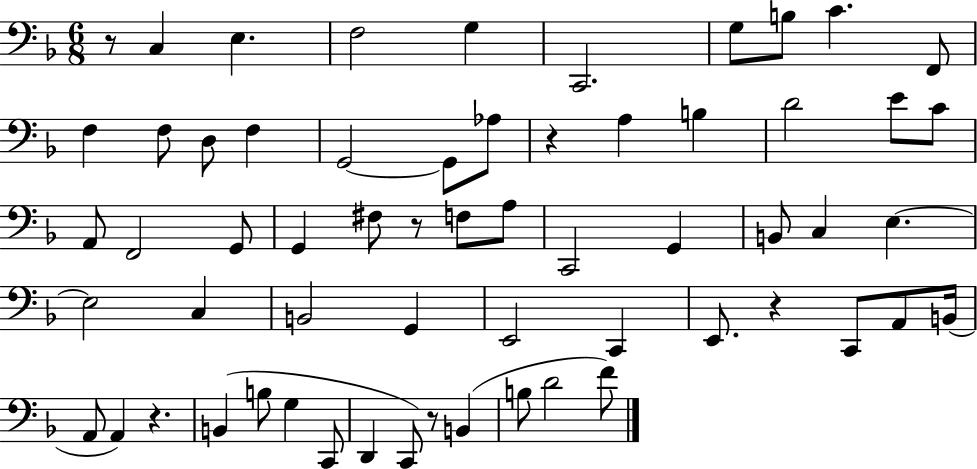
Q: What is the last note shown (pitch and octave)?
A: F4